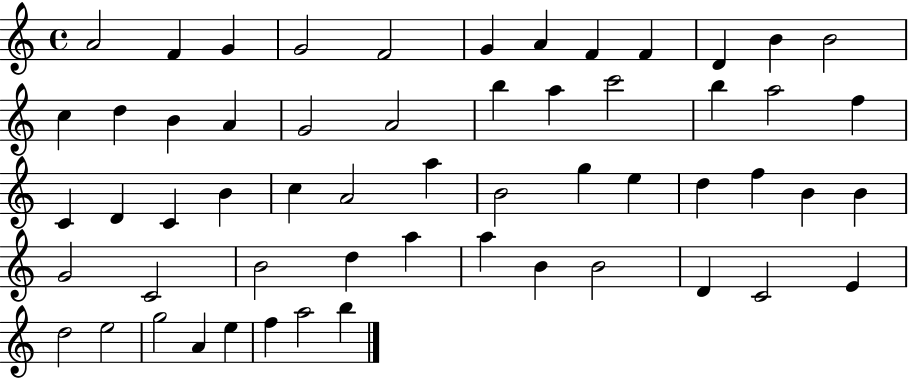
X:1
T:
M:C
L:1/8
K:C
A4 F2 G2 | G4 F4 | G2 A2 F2 F2 | D2 B2 B4 |
c2 d2 B2 A2 | G4 A4 | b2 a2 c'4 | b2 a4 f2 |
C2 D2 C2 B2 | c2 A4 a2 | B4 g2 e2 | d2 f2 B2 B2 |
G4 C4 | B4 d2 a2 | a2 B2 B4 | D2 C4 E2 |
d4 e4 | g4 A2 e2 | f2 a4 b2 |]